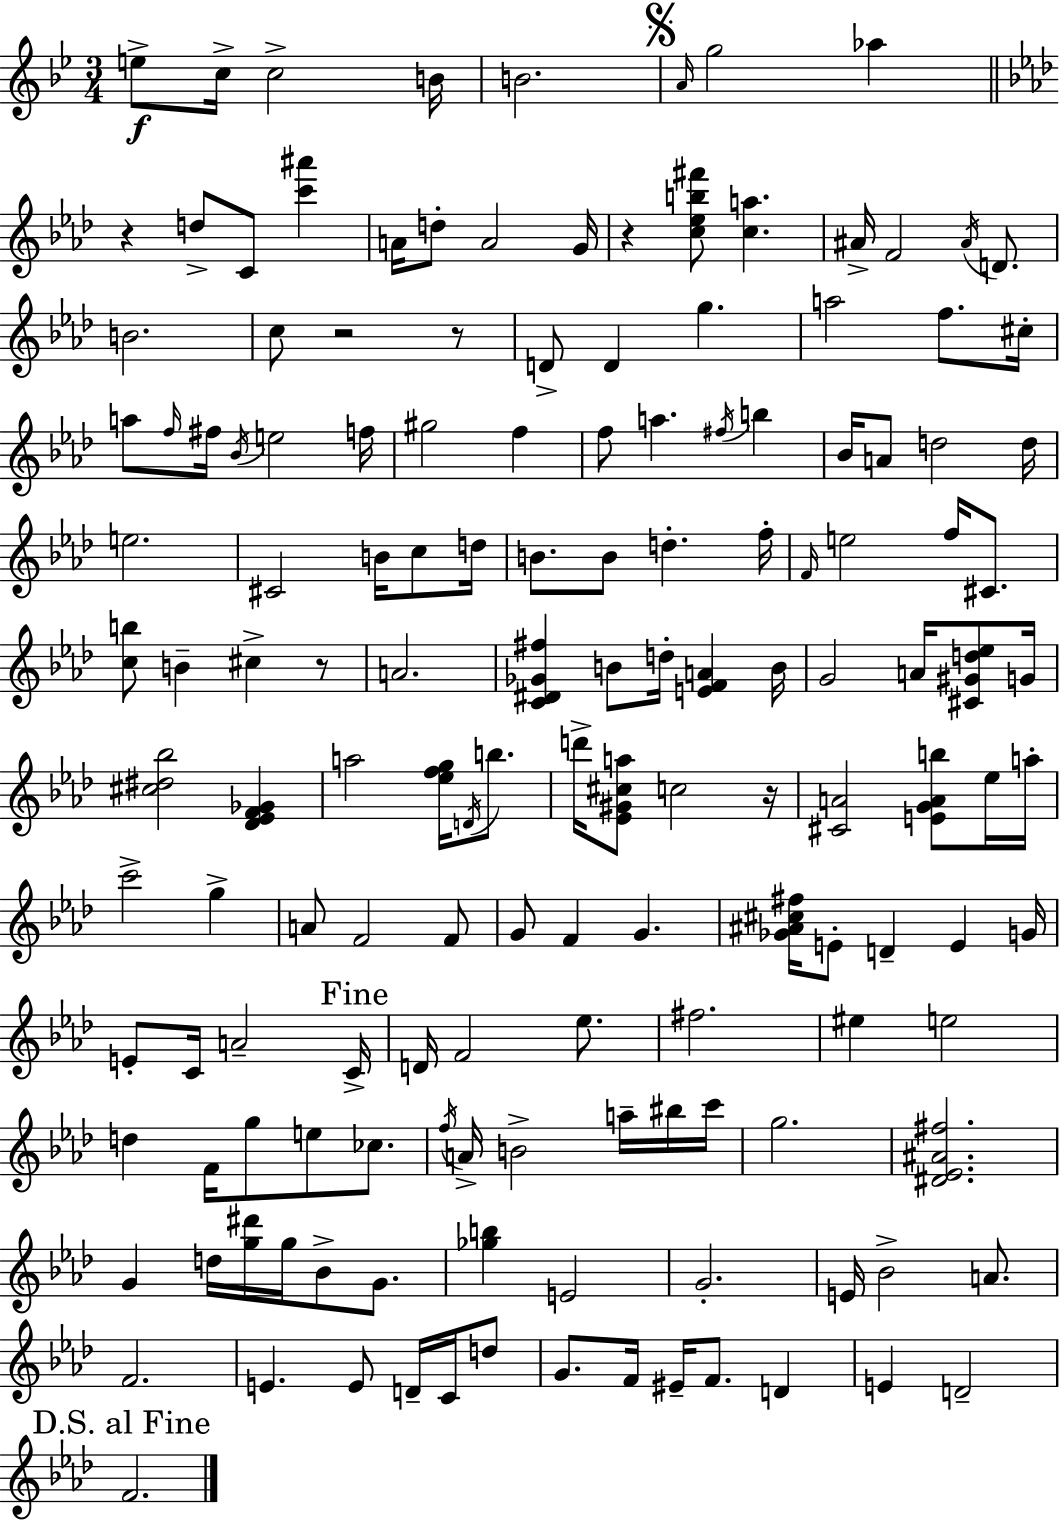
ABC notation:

X:1
T:
M:3/4
L:1/8
K:Bb
!f!!accent!=e !accent!c/2 !accent!c4 =B/2 | =B6 !segno!| {A/2} g4 _a2 ||
K:Ab
z2 !accent!=d C [c'^a']2 | =A/2 .=d =A4 G/2 | z2 [ce=b^f'] [c=a]3 | !accent!^A/2 F4 {/^A/2} =D3/2 |
=B6 | c z4 z | !accent!=D =D2 g3 | =a4 f3/2 .^c/2 |
=a {f/2} ^f/2 {/B/2} =e4 =f/2 | ^g4 f2 | f =a3 {/^f/2} =b2 | B/2 =A =d4 =d/2 |
=e6 | ^C4 =B/2 =c =d/2 | =B3/2 =B .=d3 .f/2 | {F/2} =e4 f/2 ^C3/2 |
[c=b] !tenuto!=B2 !accent!^c2 z | =A6 | [C^D_G^f]2 =B .=d/2 [=E=F=A]2 =B/2 | G4 =A/2 [^C^G=de] =G/2 |
[^c^db]4 [_DEF_G]2 | =a4 [efg]/2 {/=D/2} =b3/2 | !accent!=d'/2 [E^G^c=a] =c4 z/2 | [^C=A]4 [=EG=A=b] _e/2 .=a/2 |
!accent!c'4 !accent!g2 | =A F4 F | G F2 G3 | [_G^A^c^f]/2 .=E !tenuto!=D2 =E2 =G/2 |
.=E C/2 !tenuto!=A4 !accent!C/2 "^Fine"| =D/2 F4 e3/2 | ^f6 | ^e2 =e4 |
=d2 F/2 g =e _c3/2 | {/f/2} !accent!=A/2 !accent!=B4 !tenuto!=a/2 ^b/2 c'/2 | g6 | [^DE^A^f]6 |
G2 =d/2 [g^d']/2 g/2 !accent!B G3/2 | [_g=b]2 =E4 | .G6 | =E/2 !accent!B4 =A3/2 |
F6 | =E3 =E !tenuto!=D/2 C/2 =d | G3/2 F/2 !tenuto!^E/2 F3/2 =D2 | =E2 !tenuto!=D4 |
F6 "^D.S. al Fine"|]